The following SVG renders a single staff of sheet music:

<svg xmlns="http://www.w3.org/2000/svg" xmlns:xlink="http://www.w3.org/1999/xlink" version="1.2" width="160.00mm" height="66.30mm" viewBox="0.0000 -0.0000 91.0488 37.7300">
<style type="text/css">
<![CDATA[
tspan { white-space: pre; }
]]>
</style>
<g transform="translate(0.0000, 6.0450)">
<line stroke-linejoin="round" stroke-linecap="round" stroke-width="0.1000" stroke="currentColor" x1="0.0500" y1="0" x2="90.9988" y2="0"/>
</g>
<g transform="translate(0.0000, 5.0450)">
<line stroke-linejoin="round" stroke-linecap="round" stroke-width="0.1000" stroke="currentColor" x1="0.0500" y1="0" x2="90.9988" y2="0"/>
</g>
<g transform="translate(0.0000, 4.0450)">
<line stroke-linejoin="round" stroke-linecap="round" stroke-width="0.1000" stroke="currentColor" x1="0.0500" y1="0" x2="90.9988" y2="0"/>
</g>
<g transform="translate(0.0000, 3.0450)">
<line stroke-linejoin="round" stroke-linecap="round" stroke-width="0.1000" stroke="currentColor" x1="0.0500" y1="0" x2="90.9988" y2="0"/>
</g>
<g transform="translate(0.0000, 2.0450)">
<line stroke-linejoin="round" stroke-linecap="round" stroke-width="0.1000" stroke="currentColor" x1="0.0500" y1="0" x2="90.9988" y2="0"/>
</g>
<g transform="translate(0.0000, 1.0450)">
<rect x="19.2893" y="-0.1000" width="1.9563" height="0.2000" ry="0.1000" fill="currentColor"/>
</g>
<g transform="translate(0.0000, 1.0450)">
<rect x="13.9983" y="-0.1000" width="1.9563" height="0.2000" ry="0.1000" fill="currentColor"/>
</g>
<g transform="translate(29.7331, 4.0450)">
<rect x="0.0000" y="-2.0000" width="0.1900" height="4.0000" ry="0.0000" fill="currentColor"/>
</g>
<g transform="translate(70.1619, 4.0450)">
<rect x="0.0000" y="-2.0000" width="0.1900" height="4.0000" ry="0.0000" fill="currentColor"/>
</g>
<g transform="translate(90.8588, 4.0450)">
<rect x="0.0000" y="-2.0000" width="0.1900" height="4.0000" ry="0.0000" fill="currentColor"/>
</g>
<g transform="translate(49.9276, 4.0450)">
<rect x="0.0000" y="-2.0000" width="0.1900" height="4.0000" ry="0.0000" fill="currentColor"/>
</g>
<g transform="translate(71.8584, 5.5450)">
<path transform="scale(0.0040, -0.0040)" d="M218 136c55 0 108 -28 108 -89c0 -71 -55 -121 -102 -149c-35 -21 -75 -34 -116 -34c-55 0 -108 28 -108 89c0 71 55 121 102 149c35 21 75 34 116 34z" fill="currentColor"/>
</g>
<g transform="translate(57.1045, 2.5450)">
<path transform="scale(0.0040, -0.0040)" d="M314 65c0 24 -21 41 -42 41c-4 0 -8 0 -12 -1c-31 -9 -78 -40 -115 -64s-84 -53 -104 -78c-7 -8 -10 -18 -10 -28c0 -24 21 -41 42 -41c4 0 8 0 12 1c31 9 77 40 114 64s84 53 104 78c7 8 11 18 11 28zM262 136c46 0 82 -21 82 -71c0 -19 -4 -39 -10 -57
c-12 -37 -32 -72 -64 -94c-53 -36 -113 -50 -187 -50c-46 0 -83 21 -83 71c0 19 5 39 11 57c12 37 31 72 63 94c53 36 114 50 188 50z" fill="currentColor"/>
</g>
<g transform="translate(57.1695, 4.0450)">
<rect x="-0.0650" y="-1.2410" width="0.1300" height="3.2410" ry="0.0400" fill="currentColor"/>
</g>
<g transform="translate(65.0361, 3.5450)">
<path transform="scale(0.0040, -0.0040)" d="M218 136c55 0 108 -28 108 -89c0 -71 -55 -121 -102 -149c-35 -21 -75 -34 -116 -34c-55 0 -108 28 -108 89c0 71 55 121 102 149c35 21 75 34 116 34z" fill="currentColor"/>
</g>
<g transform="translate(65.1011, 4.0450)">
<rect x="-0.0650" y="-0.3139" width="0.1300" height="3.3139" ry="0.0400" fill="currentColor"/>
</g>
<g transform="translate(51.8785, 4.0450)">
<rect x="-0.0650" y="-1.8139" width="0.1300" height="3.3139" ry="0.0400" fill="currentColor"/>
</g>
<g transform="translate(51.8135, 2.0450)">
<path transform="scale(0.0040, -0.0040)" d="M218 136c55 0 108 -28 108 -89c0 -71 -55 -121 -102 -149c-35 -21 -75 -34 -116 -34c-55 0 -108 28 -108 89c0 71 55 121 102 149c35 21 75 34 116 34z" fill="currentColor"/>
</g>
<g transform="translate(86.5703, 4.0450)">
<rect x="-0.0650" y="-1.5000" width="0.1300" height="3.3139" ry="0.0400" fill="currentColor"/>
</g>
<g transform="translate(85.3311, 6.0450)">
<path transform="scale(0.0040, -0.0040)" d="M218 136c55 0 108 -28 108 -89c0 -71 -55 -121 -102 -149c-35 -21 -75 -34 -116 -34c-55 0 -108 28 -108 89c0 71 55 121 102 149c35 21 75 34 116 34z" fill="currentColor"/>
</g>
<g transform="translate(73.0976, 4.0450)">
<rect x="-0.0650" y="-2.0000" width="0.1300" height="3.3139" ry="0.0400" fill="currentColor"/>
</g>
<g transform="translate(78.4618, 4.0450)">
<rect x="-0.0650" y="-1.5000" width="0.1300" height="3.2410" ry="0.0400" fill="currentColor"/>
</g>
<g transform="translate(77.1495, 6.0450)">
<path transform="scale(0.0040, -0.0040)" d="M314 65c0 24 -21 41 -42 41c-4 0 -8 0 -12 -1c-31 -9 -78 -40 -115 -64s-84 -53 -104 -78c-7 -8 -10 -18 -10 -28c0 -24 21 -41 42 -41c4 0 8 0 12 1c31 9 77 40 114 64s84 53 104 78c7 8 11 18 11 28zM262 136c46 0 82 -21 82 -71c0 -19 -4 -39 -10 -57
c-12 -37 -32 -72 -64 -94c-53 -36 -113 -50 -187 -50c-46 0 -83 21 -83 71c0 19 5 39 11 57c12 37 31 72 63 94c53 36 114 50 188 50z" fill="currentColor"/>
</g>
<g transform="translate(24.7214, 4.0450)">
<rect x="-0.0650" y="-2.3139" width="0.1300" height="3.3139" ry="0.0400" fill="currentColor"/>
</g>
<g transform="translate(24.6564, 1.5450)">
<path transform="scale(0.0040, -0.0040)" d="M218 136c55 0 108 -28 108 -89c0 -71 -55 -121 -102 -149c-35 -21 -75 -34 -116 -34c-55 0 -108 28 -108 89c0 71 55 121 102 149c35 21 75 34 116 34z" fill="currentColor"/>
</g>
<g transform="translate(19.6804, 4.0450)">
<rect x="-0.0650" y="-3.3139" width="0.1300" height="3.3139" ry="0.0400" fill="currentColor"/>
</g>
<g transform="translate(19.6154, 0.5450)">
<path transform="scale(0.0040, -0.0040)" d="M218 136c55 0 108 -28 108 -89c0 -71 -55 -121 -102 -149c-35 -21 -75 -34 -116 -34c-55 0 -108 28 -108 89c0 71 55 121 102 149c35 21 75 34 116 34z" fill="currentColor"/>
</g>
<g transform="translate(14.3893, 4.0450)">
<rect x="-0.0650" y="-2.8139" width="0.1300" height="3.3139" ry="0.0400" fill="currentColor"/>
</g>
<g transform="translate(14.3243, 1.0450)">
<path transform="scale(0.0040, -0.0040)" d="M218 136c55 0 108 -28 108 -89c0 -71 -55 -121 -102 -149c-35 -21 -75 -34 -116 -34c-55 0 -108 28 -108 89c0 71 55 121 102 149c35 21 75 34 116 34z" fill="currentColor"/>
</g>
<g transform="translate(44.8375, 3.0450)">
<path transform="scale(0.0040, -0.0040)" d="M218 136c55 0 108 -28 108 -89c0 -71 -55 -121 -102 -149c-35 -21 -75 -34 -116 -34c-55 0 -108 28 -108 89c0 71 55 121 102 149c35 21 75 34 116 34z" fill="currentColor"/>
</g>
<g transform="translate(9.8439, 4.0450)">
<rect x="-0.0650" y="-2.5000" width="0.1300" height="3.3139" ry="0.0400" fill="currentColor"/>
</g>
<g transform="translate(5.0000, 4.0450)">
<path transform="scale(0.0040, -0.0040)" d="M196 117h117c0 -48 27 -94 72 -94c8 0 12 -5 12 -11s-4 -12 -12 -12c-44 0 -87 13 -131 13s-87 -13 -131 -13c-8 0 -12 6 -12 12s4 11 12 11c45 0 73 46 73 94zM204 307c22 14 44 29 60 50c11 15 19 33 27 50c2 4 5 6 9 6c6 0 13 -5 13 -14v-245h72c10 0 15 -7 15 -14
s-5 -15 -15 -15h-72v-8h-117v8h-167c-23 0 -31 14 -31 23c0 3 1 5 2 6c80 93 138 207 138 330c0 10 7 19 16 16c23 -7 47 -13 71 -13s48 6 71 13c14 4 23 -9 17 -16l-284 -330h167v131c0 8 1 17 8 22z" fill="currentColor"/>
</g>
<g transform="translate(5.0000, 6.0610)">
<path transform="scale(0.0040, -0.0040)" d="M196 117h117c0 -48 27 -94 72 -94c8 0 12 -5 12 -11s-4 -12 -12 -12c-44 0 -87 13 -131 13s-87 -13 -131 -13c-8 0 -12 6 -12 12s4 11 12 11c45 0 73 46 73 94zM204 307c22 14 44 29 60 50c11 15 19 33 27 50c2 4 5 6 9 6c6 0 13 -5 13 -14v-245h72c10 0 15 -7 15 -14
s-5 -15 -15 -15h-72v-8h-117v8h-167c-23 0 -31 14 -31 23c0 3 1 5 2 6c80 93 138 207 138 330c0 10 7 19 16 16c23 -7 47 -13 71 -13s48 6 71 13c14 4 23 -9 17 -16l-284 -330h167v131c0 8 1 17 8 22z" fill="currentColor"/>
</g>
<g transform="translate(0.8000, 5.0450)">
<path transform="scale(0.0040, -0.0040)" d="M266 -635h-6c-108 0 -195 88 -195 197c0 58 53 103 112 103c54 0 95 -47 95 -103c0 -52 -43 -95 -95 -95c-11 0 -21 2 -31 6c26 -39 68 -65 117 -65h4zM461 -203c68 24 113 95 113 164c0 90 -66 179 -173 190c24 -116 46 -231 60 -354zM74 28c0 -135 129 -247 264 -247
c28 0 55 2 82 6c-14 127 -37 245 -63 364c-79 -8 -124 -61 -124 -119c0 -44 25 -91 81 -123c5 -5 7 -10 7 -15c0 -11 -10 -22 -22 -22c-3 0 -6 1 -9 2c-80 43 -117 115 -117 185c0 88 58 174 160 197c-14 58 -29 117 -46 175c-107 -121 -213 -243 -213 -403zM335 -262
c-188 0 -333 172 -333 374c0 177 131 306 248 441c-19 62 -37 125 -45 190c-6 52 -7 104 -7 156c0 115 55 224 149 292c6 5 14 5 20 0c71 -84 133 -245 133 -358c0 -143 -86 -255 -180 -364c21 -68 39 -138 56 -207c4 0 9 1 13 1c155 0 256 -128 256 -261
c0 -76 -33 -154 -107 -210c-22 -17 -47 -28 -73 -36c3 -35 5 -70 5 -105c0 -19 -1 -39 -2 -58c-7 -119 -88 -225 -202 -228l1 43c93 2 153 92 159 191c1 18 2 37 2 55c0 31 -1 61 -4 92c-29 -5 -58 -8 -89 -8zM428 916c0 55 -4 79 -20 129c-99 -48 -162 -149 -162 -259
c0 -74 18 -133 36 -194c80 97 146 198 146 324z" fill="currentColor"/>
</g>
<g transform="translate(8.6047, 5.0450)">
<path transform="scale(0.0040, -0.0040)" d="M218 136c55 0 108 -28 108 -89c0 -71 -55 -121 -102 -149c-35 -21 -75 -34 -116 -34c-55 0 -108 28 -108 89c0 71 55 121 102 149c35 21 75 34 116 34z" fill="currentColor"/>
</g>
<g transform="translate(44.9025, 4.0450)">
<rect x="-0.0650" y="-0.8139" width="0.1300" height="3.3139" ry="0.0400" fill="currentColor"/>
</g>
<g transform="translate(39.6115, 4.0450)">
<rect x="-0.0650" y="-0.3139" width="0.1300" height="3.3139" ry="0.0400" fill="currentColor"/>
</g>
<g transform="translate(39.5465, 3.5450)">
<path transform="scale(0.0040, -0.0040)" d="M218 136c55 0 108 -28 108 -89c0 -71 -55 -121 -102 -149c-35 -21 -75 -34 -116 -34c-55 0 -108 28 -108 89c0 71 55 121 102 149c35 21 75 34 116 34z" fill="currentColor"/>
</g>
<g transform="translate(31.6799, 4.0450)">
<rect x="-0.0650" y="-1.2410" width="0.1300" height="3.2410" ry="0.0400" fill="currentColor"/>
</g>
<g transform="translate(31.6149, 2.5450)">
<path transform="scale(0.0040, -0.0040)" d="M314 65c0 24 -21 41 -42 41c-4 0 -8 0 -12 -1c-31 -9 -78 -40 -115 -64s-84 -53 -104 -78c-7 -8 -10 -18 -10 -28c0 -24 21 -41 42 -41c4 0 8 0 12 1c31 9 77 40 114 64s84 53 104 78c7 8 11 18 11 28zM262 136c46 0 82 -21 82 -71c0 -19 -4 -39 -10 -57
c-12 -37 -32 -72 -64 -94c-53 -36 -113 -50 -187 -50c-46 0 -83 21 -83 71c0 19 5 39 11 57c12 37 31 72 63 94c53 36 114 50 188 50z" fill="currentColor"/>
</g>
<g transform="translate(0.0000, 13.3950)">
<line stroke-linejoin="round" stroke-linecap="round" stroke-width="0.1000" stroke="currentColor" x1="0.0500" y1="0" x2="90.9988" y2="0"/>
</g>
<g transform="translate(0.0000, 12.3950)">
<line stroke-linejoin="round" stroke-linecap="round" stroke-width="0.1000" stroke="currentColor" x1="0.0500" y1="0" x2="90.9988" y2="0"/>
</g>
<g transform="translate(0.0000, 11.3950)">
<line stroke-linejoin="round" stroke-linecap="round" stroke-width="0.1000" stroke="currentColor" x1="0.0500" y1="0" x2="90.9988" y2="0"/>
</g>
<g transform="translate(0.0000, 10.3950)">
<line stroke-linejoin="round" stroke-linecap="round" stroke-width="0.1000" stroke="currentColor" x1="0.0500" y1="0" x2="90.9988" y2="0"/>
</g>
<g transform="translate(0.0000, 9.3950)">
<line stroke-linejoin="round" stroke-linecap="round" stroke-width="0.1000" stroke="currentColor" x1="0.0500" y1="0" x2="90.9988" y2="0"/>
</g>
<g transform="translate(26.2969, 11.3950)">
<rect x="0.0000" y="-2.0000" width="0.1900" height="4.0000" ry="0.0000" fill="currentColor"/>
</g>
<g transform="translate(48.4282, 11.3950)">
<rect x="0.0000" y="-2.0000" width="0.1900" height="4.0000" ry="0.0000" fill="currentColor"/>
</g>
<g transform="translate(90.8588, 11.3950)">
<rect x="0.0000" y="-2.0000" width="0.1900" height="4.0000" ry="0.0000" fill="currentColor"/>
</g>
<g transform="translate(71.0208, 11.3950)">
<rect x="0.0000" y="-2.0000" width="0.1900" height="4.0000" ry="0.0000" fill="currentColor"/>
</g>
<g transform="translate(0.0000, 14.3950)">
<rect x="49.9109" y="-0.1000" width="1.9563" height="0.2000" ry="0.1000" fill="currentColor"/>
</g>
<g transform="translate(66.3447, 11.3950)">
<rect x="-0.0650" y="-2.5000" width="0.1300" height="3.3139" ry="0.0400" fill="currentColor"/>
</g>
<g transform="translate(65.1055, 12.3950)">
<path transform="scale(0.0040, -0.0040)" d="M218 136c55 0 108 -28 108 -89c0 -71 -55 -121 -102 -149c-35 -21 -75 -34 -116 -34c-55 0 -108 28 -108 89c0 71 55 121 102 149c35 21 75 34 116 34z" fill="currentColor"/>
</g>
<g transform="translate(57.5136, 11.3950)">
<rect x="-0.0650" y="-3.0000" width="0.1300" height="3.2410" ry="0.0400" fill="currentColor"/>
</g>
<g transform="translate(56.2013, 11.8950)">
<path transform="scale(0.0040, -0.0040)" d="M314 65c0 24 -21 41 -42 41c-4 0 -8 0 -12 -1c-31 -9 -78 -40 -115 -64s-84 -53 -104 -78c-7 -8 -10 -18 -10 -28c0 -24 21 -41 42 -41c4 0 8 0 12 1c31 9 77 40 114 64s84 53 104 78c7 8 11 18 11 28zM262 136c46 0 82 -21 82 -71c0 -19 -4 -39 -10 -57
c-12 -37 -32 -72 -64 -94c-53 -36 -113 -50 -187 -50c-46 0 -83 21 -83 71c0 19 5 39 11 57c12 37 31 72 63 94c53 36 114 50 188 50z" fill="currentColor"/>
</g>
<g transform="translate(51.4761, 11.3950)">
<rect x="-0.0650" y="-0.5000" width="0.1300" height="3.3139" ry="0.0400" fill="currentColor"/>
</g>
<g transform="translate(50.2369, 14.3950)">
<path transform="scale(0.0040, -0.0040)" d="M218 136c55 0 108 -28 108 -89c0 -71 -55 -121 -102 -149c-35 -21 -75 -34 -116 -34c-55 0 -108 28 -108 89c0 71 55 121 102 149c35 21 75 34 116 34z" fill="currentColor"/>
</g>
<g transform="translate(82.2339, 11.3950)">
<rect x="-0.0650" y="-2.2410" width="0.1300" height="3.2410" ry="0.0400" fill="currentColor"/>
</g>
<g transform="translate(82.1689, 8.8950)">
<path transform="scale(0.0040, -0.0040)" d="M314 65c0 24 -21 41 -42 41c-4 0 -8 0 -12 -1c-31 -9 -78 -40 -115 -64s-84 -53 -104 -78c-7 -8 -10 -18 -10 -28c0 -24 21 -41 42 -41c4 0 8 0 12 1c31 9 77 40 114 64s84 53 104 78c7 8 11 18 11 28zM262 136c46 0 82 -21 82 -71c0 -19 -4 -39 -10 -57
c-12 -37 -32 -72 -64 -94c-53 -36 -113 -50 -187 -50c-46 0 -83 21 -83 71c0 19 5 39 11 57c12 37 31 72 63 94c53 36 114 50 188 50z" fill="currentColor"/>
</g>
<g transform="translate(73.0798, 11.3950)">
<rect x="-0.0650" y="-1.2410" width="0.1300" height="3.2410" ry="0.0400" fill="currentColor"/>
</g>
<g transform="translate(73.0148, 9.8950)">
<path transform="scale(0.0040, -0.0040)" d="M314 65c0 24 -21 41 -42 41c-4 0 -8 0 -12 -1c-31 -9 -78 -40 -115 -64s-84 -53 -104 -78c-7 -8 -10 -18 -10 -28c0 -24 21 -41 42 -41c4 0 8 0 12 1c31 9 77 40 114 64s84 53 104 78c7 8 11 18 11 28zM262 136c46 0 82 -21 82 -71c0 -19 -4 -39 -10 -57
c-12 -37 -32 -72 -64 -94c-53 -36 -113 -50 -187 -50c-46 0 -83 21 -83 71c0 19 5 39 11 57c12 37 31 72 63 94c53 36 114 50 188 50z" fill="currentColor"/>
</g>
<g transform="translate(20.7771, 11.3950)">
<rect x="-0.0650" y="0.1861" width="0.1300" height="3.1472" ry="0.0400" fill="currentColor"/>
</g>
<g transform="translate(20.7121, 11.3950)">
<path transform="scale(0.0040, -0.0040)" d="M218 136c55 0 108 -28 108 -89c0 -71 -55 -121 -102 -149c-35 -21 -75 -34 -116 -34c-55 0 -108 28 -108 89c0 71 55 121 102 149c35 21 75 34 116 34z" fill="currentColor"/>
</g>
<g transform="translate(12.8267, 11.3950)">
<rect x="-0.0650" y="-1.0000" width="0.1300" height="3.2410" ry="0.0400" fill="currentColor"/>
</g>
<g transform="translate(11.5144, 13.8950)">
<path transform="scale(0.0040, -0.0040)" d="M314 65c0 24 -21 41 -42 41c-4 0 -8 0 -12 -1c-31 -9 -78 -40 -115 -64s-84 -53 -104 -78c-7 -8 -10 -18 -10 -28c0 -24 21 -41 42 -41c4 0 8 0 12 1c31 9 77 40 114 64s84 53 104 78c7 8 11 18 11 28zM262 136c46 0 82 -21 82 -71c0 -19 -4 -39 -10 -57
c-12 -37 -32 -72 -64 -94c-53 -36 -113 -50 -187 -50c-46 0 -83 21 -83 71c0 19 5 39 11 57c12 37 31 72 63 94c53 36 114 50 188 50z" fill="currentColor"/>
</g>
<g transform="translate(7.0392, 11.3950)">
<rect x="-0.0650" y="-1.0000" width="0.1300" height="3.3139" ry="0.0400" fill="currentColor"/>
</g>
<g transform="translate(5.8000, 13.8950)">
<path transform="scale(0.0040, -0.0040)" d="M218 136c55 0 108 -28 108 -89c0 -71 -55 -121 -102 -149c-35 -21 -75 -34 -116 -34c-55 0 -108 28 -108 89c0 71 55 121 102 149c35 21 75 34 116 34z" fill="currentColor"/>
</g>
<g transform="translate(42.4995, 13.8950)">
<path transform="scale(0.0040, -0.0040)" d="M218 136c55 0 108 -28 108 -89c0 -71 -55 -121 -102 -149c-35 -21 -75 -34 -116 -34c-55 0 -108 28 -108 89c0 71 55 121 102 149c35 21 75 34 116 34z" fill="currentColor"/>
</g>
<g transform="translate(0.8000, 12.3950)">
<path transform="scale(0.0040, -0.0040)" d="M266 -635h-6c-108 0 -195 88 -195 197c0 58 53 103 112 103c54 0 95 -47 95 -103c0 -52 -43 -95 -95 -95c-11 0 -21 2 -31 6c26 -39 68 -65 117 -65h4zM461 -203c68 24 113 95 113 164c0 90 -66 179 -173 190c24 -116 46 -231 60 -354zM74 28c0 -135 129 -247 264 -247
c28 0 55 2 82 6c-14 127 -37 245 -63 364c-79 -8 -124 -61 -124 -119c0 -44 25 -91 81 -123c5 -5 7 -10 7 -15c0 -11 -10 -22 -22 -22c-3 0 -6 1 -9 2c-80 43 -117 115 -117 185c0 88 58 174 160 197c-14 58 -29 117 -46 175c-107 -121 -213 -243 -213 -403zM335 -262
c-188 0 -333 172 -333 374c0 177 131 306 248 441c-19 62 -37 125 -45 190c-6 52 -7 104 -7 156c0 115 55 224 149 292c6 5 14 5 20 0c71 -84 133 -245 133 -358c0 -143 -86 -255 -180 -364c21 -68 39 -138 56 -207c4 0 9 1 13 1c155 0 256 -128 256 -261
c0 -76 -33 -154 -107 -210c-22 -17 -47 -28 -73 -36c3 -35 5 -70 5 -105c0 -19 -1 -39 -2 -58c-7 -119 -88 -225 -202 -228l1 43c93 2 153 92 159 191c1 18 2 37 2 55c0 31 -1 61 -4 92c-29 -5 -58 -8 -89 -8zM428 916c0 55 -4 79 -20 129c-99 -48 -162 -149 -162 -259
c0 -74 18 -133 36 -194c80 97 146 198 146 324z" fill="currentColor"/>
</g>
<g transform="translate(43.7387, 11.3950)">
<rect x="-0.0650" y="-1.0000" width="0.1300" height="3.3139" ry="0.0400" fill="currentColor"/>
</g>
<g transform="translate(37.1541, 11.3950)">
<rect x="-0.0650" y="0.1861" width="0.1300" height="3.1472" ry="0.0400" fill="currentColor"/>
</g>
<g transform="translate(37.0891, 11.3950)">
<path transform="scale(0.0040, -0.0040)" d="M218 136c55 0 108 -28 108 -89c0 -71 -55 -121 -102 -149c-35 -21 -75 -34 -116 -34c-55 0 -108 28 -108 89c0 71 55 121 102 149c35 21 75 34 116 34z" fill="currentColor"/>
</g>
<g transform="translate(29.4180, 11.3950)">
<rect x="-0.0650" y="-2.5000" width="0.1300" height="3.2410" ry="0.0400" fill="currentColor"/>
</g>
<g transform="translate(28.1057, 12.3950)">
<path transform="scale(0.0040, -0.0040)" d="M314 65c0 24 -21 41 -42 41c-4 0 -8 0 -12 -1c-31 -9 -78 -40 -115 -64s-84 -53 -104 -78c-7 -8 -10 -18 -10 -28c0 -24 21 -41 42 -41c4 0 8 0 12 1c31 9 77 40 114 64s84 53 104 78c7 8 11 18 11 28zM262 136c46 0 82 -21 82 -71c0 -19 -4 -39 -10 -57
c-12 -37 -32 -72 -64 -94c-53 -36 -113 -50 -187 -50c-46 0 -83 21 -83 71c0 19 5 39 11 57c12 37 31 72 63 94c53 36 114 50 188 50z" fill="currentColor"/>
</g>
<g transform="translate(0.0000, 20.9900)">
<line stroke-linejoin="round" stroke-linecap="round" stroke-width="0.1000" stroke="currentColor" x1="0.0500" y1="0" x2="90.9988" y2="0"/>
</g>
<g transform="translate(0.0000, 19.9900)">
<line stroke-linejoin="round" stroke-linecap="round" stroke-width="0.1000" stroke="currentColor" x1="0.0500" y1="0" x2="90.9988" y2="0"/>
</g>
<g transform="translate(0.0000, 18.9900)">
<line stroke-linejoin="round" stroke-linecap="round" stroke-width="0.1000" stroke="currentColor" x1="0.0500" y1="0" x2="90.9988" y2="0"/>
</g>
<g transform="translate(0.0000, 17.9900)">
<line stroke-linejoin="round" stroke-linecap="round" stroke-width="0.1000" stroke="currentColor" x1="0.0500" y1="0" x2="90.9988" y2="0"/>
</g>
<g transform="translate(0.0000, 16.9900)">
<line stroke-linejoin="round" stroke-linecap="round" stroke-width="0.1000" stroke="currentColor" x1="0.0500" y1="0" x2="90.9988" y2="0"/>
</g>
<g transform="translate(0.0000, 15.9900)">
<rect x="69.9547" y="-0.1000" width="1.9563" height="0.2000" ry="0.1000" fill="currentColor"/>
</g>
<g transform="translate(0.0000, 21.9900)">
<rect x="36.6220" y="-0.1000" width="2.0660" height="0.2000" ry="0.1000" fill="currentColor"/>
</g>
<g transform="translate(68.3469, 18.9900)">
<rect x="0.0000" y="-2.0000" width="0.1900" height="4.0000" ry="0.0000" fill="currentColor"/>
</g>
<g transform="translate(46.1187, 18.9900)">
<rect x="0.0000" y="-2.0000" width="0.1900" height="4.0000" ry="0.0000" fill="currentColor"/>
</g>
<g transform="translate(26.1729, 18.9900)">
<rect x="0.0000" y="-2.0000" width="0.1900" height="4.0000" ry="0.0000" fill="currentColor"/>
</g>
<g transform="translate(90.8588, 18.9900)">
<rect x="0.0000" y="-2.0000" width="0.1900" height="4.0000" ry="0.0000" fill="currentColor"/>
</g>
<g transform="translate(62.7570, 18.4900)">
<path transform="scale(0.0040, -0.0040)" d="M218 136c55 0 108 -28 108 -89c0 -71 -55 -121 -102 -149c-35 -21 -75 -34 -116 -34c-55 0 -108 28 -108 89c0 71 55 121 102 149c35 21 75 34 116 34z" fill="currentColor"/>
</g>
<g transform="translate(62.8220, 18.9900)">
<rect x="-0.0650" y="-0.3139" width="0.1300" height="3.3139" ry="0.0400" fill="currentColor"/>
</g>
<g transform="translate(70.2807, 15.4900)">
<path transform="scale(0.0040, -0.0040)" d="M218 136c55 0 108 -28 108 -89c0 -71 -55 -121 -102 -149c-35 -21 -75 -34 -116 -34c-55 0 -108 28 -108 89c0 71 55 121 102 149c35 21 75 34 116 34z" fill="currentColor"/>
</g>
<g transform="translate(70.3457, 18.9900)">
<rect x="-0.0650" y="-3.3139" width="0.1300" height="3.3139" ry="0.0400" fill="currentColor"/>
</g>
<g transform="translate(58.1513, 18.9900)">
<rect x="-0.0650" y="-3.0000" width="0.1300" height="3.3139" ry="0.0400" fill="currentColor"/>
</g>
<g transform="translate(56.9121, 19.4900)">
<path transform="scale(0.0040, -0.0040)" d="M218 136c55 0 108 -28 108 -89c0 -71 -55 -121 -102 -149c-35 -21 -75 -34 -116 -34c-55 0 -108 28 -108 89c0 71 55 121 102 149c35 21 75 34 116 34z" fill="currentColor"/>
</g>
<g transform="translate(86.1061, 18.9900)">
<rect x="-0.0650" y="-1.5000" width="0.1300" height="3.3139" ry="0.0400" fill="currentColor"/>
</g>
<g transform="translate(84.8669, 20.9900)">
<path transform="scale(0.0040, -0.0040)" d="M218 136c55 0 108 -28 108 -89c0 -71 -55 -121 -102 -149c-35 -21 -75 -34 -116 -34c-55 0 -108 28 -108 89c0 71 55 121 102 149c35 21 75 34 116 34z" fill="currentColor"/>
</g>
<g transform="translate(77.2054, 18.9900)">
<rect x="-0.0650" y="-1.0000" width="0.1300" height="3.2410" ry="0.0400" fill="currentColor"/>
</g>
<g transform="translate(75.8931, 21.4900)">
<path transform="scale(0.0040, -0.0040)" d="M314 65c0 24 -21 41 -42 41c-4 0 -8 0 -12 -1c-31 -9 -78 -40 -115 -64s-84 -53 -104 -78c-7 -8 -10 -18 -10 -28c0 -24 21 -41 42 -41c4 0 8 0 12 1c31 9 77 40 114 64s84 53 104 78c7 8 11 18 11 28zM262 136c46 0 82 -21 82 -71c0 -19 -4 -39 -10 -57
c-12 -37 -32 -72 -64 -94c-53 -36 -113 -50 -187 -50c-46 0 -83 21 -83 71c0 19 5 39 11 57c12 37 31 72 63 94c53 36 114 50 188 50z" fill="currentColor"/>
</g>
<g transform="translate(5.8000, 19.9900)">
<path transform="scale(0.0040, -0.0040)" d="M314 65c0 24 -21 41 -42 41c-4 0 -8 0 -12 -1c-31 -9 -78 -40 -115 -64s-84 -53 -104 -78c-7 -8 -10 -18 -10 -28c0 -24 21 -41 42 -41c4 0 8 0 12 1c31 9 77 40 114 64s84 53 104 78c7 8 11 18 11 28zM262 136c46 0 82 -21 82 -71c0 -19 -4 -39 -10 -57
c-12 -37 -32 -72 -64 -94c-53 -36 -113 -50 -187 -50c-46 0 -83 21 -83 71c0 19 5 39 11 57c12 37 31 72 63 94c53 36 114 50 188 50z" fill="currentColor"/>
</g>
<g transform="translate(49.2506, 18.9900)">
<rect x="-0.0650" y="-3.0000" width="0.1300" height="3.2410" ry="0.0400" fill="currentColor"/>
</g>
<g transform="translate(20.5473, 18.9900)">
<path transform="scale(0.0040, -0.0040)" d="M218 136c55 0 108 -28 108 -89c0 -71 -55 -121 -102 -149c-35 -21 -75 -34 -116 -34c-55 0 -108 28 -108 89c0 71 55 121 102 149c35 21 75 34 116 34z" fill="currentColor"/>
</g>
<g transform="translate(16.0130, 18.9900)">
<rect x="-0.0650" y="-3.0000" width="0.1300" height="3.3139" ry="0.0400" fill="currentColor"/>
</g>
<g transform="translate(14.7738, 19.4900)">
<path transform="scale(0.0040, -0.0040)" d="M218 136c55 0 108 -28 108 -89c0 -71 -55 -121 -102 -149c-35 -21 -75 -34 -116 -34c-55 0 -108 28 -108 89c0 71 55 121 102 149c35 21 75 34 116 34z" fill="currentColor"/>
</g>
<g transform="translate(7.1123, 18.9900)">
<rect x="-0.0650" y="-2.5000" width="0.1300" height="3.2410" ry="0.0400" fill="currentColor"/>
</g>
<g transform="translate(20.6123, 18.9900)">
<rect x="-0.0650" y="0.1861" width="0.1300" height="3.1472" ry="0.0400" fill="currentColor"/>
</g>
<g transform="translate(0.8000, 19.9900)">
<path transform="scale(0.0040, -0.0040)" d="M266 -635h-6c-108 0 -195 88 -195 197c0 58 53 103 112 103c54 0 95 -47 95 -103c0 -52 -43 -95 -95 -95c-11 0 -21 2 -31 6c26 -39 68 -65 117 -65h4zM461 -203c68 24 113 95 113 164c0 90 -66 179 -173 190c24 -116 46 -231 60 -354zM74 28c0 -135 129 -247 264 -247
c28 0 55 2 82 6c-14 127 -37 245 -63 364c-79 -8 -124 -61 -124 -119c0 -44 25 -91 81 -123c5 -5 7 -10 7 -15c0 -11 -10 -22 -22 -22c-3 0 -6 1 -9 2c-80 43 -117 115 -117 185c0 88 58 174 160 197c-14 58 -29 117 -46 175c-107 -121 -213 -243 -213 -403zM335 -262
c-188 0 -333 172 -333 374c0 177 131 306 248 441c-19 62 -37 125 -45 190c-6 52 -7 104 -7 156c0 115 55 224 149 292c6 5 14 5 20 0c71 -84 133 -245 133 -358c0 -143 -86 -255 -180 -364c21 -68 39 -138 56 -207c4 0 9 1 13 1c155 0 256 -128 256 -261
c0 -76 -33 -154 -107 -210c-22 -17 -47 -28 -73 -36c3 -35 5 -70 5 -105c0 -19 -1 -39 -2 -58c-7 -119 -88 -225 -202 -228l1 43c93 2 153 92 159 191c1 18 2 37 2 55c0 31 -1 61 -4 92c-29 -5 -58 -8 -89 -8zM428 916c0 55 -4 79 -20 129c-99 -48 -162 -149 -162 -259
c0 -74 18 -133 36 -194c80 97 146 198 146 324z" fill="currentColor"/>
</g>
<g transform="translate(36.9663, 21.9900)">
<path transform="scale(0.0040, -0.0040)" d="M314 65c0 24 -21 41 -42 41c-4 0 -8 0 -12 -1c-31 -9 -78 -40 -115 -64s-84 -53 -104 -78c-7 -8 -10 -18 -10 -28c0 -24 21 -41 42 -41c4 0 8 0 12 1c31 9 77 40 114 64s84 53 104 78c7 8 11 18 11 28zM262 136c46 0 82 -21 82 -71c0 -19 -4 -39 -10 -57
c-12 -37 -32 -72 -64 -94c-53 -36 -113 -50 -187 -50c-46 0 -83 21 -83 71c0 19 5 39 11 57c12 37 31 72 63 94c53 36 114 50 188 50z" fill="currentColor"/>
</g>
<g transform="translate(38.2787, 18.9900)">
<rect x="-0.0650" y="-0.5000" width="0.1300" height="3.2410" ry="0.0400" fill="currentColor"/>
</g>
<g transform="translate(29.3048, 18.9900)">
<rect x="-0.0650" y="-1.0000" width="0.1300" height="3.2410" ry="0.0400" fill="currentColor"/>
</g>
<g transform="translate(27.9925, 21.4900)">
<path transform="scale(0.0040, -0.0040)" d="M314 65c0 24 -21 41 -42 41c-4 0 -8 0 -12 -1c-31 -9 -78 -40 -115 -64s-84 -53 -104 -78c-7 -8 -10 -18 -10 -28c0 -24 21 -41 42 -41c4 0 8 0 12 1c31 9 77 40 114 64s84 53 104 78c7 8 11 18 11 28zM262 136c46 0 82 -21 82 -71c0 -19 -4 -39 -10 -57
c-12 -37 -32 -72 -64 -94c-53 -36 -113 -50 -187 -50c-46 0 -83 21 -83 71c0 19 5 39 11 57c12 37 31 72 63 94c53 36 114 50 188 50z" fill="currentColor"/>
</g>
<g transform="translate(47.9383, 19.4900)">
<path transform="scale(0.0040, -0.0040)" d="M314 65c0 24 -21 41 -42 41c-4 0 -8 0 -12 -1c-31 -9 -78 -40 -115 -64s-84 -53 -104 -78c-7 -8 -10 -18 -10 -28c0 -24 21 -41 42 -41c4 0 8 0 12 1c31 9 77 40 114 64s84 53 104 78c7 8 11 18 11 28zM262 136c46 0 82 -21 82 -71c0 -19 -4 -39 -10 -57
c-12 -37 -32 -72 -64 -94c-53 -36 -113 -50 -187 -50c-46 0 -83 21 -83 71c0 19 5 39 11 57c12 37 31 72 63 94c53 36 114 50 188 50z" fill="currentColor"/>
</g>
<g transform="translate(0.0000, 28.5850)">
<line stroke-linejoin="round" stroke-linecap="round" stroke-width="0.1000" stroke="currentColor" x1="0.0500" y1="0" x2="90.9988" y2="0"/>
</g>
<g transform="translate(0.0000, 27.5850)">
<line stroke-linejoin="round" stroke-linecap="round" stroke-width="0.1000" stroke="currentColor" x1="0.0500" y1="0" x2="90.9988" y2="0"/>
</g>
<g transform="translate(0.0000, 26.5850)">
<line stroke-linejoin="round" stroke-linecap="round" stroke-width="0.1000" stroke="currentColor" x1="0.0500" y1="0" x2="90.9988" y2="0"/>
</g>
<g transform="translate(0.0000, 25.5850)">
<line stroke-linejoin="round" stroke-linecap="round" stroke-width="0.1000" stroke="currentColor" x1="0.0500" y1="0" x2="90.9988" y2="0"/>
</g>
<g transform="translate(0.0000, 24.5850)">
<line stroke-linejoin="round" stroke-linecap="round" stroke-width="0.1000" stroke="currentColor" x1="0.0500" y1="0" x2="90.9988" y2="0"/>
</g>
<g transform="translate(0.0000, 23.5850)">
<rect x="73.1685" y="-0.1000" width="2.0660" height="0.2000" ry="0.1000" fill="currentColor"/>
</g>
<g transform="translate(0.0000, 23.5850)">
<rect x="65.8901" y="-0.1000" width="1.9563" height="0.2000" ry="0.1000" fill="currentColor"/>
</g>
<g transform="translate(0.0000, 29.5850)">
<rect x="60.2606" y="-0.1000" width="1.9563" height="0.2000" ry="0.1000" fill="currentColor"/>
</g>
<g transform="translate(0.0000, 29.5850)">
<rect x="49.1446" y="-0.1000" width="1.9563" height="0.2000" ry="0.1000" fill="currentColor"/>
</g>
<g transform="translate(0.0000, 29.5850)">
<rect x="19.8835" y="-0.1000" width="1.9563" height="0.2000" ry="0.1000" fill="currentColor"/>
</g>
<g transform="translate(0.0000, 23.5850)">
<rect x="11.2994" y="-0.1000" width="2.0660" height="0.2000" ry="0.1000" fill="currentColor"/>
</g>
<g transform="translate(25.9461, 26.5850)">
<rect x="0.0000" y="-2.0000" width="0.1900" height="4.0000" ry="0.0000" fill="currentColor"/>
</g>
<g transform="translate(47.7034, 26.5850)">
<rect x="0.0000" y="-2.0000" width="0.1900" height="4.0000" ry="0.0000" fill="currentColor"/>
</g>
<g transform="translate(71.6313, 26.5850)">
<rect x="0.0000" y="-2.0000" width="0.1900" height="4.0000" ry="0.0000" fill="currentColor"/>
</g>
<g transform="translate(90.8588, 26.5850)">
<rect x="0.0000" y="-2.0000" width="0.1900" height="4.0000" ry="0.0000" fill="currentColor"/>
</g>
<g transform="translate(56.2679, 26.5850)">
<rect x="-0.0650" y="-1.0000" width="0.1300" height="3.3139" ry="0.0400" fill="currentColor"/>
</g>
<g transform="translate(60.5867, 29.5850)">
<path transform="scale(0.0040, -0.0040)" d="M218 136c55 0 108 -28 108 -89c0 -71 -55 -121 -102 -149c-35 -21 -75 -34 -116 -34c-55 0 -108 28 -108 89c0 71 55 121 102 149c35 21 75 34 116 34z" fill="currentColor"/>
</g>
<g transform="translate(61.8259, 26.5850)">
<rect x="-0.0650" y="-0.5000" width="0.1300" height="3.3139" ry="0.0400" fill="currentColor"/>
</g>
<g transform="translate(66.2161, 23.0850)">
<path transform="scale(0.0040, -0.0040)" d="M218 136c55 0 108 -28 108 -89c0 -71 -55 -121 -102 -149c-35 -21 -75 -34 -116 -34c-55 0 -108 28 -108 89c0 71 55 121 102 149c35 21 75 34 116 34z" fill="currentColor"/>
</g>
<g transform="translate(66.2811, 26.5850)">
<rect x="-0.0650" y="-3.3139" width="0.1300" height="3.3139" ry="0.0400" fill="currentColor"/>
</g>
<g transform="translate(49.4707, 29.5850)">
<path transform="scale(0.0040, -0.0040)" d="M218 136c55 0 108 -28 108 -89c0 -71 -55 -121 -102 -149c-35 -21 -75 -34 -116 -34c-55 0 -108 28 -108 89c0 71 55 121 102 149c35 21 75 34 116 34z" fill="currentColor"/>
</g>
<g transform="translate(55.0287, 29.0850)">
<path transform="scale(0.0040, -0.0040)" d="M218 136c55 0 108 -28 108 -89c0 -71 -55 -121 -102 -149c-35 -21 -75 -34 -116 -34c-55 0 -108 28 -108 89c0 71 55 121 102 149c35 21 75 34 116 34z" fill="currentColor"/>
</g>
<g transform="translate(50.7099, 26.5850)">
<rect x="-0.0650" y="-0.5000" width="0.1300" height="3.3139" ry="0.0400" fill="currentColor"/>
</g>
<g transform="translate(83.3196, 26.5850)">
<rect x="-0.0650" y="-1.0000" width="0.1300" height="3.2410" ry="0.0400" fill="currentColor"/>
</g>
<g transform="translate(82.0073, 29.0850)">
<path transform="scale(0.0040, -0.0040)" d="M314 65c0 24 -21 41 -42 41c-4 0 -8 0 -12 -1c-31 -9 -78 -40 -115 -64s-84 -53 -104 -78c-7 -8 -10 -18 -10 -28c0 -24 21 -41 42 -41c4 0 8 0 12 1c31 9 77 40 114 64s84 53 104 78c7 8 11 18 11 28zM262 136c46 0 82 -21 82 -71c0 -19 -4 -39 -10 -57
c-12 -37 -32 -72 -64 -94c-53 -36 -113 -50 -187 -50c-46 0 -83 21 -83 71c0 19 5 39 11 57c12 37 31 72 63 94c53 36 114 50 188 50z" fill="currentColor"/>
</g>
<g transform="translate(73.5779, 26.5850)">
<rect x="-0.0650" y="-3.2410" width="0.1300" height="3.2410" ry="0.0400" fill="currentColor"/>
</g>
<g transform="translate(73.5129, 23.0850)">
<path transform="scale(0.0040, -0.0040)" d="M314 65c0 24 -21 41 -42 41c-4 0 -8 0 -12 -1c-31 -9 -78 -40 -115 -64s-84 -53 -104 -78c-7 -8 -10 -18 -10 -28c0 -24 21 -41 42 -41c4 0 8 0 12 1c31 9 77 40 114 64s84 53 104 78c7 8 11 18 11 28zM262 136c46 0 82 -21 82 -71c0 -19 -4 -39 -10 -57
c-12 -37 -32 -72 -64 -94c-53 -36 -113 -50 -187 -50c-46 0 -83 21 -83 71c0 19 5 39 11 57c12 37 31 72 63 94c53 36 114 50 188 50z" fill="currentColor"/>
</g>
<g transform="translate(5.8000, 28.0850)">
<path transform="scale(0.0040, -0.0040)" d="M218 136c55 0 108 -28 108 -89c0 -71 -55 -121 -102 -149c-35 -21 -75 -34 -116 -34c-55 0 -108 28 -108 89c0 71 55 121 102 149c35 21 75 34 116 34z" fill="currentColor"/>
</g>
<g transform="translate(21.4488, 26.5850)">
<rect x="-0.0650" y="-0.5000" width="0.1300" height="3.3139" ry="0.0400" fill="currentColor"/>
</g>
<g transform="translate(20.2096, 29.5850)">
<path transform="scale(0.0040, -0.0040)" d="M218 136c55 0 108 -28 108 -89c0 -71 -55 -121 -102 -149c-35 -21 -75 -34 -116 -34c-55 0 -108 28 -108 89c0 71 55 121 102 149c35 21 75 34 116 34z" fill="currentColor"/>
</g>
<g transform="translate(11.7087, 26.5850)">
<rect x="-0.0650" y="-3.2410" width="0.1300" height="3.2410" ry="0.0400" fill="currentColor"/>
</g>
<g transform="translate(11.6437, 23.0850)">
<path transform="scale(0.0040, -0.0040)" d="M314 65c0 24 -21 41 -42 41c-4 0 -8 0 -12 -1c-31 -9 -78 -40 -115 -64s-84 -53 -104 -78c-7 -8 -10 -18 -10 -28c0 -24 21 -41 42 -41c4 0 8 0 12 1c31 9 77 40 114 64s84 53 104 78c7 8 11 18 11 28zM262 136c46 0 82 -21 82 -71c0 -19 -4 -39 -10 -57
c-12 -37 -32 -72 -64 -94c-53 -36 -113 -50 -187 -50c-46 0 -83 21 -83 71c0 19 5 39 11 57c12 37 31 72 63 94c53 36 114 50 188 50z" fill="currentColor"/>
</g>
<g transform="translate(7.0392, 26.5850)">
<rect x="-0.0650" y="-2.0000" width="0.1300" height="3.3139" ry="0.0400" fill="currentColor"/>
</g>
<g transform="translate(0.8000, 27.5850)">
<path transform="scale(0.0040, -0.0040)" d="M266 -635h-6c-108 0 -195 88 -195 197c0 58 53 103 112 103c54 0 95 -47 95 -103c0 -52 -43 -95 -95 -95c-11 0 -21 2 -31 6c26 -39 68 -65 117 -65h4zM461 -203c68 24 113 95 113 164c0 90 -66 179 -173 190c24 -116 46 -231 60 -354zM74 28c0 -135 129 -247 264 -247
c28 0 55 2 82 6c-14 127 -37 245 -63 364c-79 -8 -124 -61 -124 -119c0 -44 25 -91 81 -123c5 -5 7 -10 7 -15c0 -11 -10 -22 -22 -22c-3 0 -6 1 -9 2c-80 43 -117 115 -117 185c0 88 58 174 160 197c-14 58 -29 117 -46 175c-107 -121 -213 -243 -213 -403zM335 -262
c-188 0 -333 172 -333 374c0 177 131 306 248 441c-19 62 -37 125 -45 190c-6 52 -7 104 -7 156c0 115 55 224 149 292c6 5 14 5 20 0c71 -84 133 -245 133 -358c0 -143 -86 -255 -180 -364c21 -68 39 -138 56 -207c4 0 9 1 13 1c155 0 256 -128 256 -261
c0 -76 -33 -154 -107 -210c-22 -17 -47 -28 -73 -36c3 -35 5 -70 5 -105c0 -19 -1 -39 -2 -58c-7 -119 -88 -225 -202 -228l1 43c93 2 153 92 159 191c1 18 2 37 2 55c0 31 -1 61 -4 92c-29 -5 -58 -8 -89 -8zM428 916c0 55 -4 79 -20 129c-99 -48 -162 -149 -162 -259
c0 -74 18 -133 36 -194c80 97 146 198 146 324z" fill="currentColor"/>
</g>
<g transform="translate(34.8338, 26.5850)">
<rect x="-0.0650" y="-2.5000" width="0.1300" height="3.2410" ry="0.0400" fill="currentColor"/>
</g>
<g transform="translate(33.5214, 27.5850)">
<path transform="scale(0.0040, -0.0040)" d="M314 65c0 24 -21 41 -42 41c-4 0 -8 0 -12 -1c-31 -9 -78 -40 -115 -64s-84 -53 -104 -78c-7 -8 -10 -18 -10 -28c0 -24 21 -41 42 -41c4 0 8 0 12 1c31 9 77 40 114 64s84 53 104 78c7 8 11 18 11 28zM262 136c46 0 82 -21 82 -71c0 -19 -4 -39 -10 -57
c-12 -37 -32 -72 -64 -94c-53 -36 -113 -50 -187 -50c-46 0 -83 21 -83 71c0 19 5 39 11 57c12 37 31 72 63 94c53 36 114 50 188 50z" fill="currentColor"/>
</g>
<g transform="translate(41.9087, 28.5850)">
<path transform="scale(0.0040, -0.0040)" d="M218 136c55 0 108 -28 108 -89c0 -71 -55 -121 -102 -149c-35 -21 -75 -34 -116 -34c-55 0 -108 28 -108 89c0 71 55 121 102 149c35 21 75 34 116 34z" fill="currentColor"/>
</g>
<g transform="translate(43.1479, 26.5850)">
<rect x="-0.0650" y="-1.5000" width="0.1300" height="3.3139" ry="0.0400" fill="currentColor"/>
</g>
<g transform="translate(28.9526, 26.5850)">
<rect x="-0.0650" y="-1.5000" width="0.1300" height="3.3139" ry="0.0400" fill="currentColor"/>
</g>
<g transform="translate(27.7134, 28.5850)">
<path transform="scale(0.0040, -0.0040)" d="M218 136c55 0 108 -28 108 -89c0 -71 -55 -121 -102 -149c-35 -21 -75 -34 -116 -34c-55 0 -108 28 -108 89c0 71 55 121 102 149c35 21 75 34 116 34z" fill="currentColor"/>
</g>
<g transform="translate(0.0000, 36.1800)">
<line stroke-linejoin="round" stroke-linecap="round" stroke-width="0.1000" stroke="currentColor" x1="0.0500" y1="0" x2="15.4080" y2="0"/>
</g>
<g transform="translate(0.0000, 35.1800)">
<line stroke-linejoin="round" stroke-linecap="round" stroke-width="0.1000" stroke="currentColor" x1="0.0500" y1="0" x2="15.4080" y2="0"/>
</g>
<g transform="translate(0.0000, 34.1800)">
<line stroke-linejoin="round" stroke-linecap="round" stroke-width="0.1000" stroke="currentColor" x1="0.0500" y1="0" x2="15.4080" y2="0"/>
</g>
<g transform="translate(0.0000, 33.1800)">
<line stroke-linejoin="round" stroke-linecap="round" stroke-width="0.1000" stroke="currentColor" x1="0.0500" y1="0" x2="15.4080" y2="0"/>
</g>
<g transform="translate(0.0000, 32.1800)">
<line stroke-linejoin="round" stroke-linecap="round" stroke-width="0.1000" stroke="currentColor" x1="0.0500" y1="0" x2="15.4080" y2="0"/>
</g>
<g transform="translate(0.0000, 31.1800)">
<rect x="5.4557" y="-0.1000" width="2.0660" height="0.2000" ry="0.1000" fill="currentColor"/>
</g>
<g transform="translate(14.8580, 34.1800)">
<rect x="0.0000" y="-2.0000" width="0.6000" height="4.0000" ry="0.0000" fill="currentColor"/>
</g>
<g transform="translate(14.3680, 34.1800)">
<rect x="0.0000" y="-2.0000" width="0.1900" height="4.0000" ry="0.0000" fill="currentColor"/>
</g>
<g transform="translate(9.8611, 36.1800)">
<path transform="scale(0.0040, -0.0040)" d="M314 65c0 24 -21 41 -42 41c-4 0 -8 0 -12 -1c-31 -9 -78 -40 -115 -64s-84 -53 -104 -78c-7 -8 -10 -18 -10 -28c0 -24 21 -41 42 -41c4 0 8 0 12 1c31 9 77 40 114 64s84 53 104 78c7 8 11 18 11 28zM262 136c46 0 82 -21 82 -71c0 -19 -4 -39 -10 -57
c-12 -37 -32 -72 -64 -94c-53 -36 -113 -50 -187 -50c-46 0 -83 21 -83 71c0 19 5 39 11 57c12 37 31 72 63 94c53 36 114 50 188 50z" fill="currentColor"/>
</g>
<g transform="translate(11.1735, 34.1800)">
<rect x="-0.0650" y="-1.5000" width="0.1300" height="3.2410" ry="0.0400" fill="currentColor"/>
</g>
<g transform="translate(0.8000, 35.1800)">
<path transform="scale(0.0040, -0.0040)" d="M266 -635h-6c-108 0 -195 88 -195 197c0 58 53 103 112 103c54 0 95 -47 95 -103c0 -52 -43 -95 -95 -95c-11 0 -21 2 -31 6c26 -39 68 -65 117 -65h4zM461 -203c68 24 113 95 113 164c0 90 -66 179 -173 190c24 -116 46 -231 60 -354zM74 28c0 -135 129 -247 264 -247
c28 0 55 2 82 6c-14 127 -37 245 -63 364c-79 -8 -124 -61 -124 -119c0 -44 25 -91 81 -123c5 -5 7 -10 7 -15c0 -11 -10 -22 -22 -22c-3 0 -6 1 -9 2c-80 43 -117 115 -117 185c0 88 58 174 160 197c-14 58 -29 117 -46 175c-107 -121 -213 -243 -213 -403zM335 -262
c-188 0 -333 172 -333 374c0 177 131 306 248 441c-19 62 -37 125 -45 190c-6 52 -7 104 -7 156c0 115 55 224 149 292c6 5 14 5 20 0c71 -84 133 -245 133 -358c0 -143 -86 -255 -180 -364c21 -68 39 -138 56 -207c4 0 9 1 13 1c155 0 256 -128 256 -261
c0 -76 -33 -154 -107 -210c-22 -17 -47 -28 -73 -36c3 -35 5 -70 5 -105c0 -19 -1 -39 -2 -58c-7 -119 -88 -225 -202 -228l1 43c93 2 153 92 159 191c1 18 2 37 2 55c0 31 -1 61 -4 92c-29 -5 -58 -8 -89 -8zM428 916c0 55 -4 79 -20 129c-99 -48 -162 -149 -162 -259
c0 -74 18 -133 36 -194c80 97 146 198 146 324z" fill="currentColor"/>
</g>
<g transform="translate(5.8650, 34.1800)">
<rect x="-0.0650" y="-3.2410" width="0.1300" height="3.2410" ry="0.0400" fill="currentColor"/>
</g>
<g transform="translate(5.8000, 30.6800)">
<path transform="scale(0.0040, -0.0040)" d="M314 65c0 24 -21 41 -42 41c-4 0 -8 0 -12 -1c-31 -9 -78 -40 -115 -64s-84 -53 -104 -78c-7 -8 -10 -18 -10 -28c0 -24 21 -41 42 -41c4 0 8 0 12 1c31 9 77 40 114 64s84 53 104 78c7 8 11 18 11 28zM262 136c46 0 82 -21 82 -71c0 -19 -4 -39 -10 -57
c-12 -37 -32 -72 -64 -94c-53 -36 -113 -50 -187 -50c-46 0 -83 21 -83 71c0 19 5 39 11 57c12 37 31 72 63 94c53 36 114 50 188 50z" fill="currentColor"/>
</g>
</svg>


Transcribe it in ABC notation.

X:1
T:
M:4/4
L:1/8
K:C
G2 a2 b2 g2 | e4 c2 d2 | f2 e4 c2 | F2 E4 E2 |
D2 D4 B2 | G4 B2 D2 | C2 A4 G2 | e4 g4 |
G4 A2 B2 | D4 C4 | A4 A2 c2 | b2 D4 E2 |
F2 b4 C2 | E2 G4 E2 | C2 D2 C2 b2 | b4 D4 |
b4 E4 |]